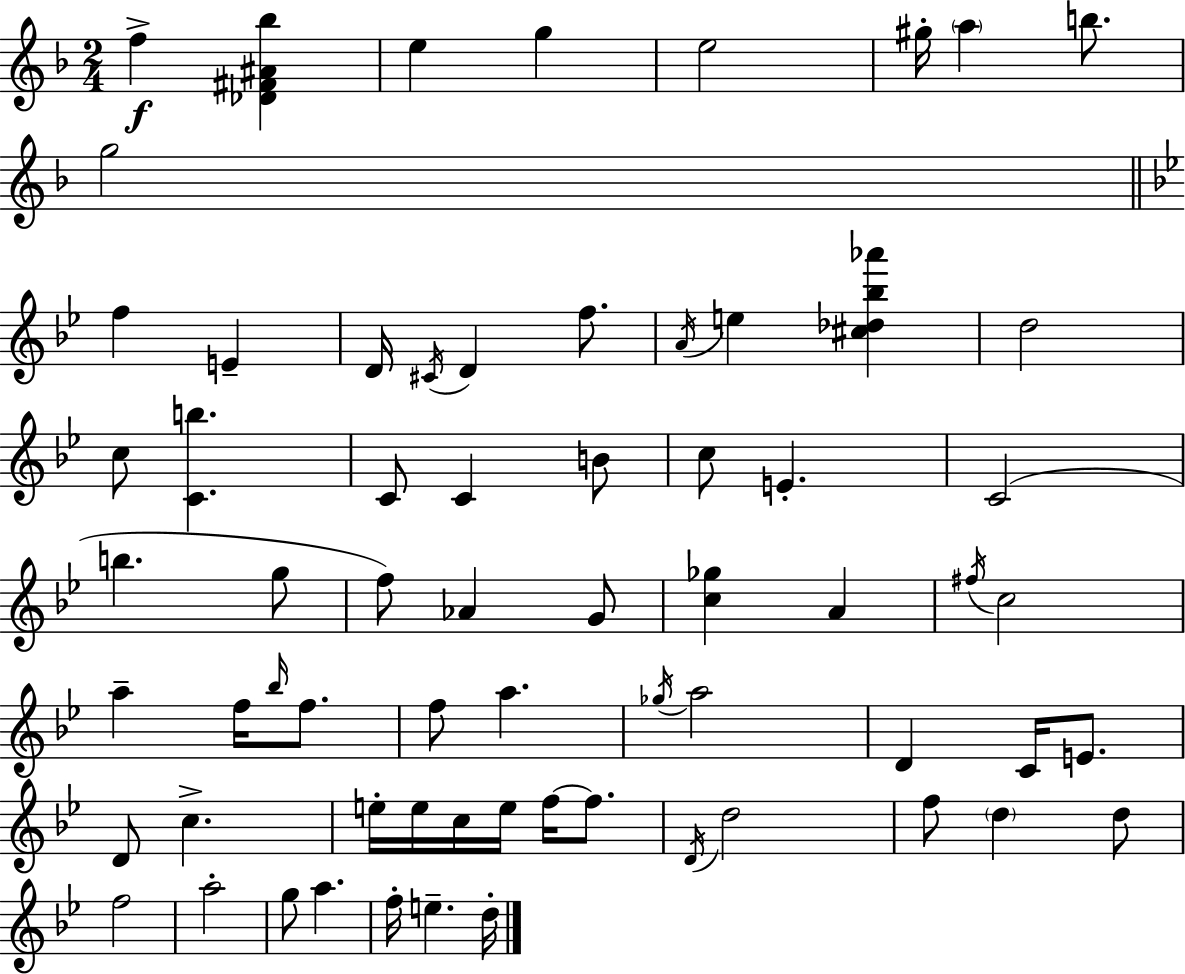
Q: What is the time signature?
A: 2/4